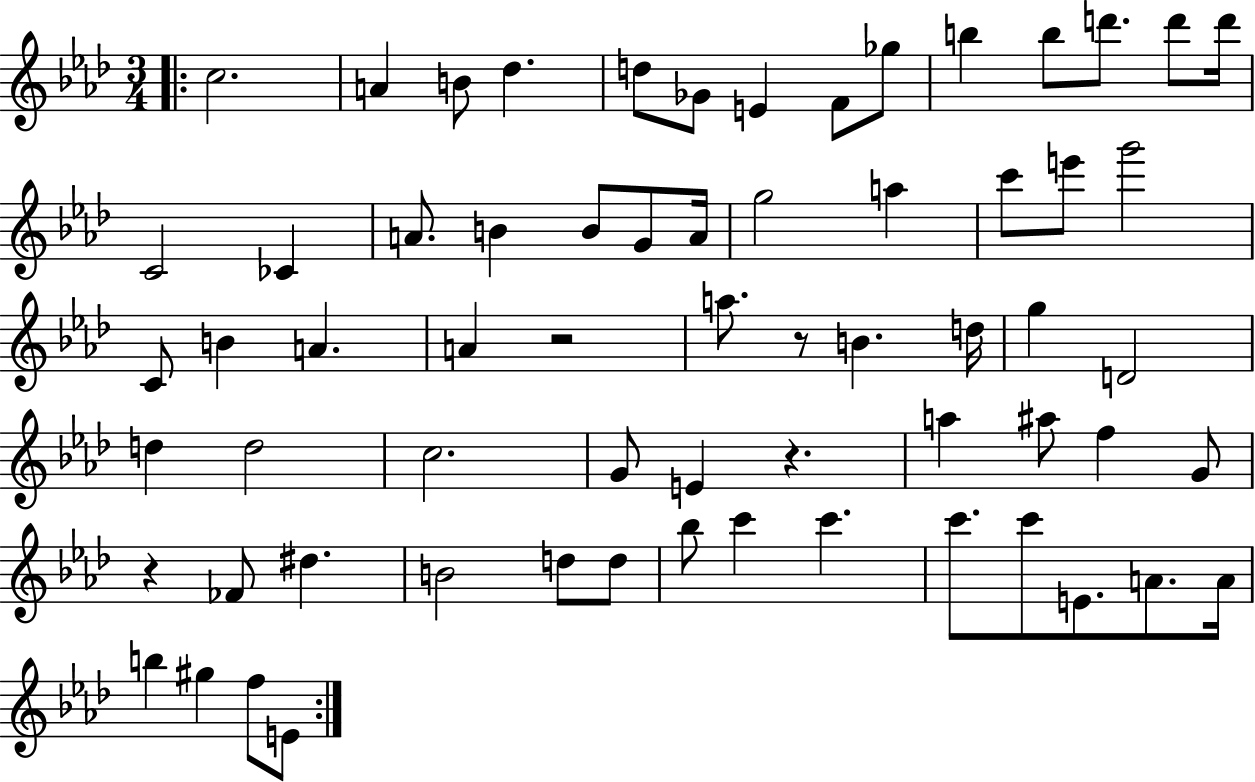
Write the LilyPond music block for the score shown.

{
  \clef treble
  \numericTimeSignature
  \time 3/4
  \key aes \major
  \repeat volta 2 { \bar ".|:" c''2. | a'4 b'8 des''4. | d''8 ges'8 e'4 f'8 ges''8 | b''4 b''8 d'''8. d'''8 d'''16 | \break c'2 ces'4 | a'8. b'4 b'8 g'8 a'16 | g''2 a''4 | c'''8 e'''8 g'''2 | \break c'8 b'4 a'4. | a'4 r2 | a''8. r8 b'4. d''16 | g''4 d'2 | \break d''4 d''2 | c''2. | g'8 e'4 r4. | a''4 ais''8 f''4 g'8 | \break r4 fes'8 dis''4. | b'2 d''8 d''8 | bes''8 c'''4 c'''4. | c'''8. c'''8 e'8. a'8. a'16 | \break b''4 gis''4 f''8 e'8 | }
}